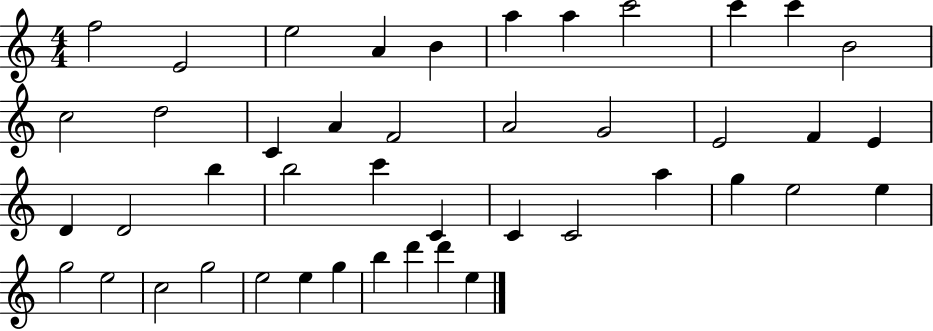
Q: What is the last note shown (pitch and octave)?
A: E5